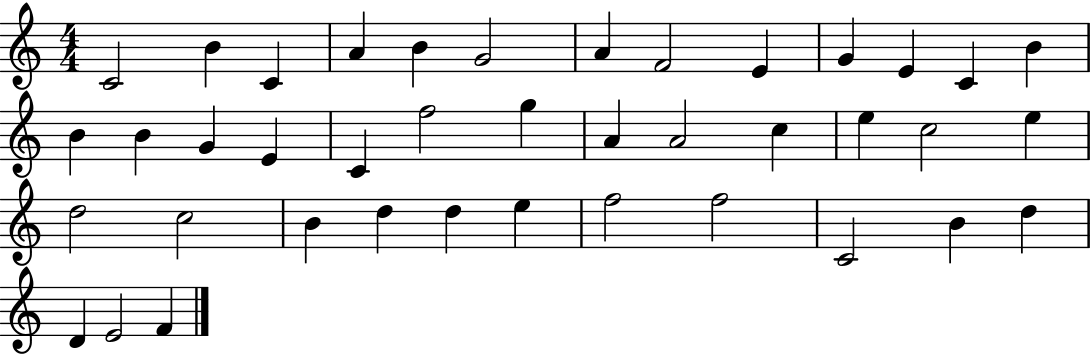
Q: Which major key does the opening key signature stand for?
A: C major